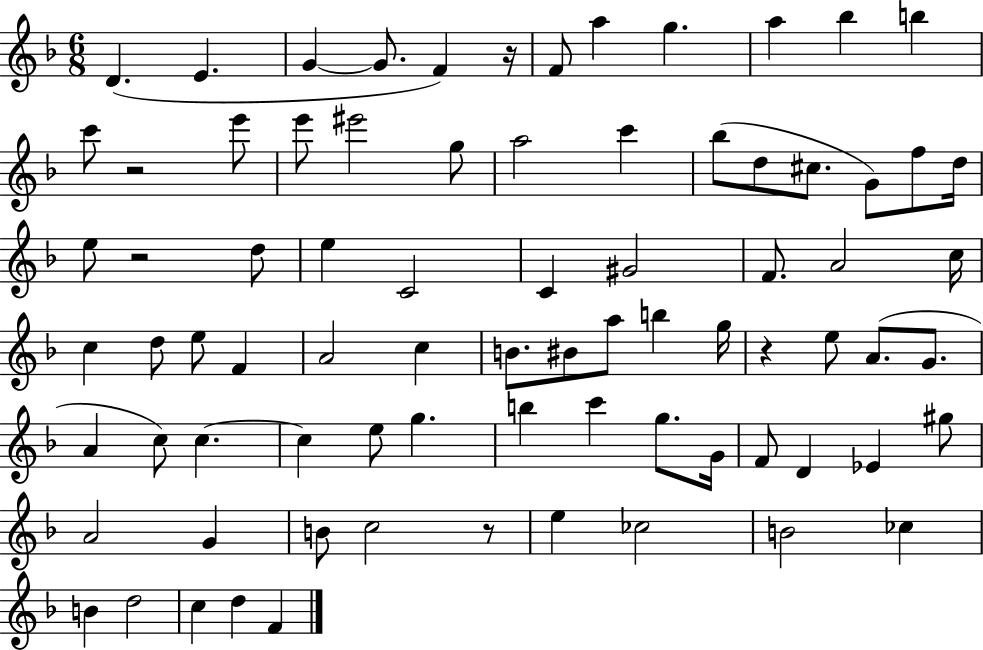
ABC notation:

X:1
T:
M:6/8
L:1/8
K:F
(D3 E3 | G2- G3/2 F2) z/2 | F a2 g3 | a2 b2 =b2 |
c' z4 e' | e' ^e'4 g | a4 c'2 | (b d ^c3/2 G) f d/2 |
e z4 d | e2 C4 | C2 ^G4 | F3/2 A4 c/2 |
c2 d e F2 | A4 c2 | =B3/2 ^B a =b2 g/2 | z2 e (A3/2 G3/2 |
A2 c) c3- | c2 e g3 | =b2 c'2 g3/2 G/2 | F D2 _E2 ^g |
A4 G2 | =B c4 z | e2 _c4 | =B4 _c2 |
=B2 d4 | c2 d2 F2 |]